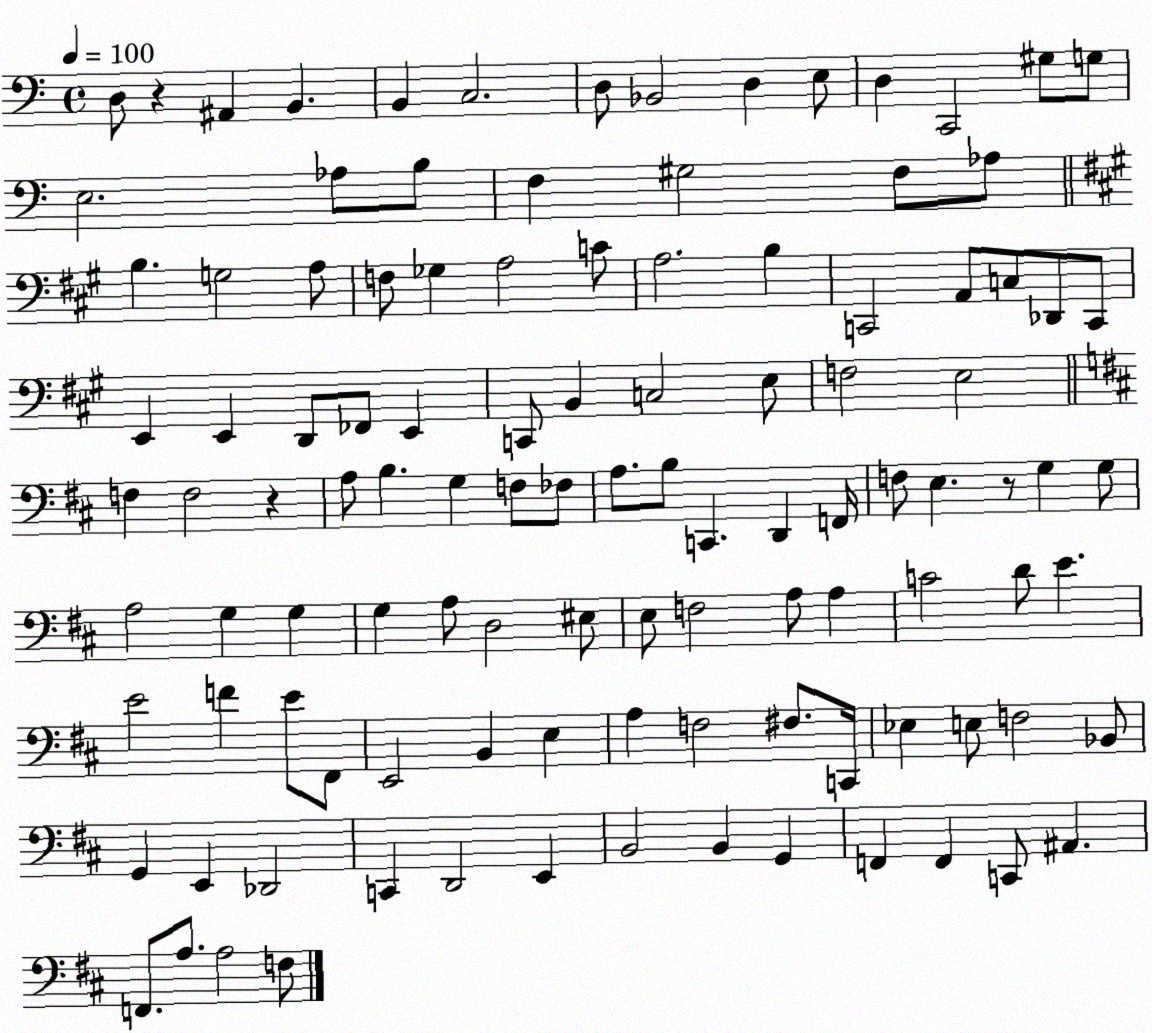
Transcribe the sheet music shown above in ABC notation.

X:1
T:
M:C
L:1/8
Q:1/4=100
K:C clef=bass
D, z2 ^A,,2 B,,3 | B,,2 C,6 | D, _B,,4 D,2 E, | D,2 C,,4 ^G, =G, |
E,6 _A, B, | F,2 ^G,4 F, _A, ||
K:A clef=bass
B,3 =G,4 A, | =F, _G,2 A,4 =C | A,6 B,2 | =C,,4 A,, =C, _D,, =C,, |
E,,2 E,,2 D,, _F,, E,,2 | =C,, B,,2 =C,4 E, | =F,4 E,4 ||
K:D clef=bass
=F,2 =F,4 z2 | A, B,3 G,2 =F, _F, | A,3/2 B, =C,,3 D,,2 =F,,/2 | =F, E,3 z G,2 G, |
A,4 G,2 G,2 | G,2 A, D,4 ^E, | E, =F,4 A, A,2 | =C4 D E3 |
E4 =F2 E ^F,, | E,,4 B,,2 E,2 | A,2 =F,4 ^F,3/2 =C,,/2 | _E,2 =E, =F,4 _B,, |
G,,2 E,,2 _D,,4 | =C,,2 D,,4 E,,2 | B,,4 B,,2 G,,2 | =F,,2 =F,,2 =C,, ^A,,3 |
=F,,3/2 A,3/2 A,4 =F, |]